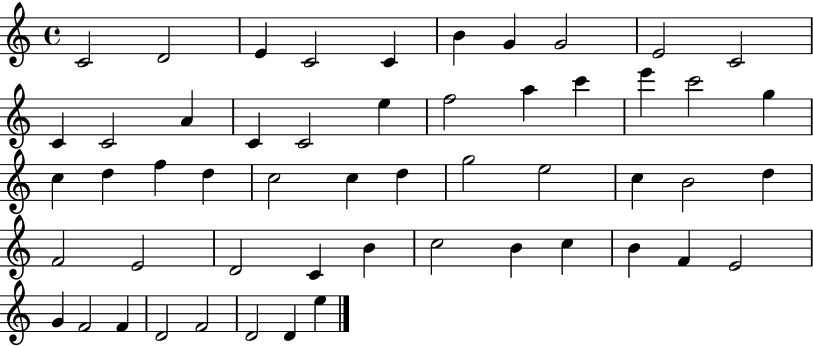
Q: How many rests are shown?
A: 0